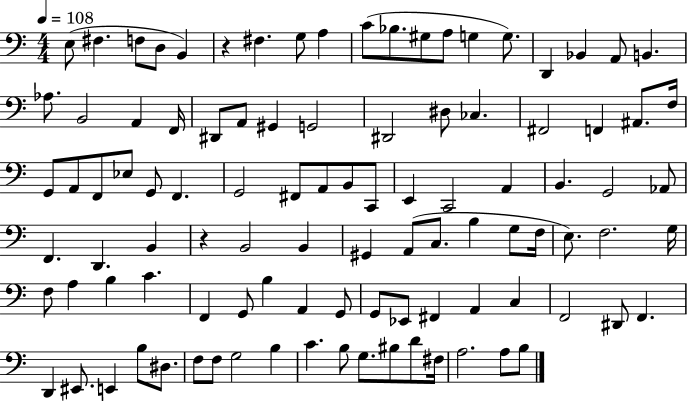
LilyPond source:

{
  \clef bass
  \numericTimeSignature
  \time 4/4
  \key c \major
  \tempo 4 = 108
  e8( fis4. f8 d8 b,4) | r4 fis4. g8 a4 | c'8( bes8. gis8 a8 g4 g8.) | d,4 bes,4 a,8 b,4. | \break aes8. b,2 a,4 f,16 | dis,8 a,8 gis,4 g,2 | dis,2 dis8 ces4. | fis,2 f,4 ais,8. f16 | \break g,8 a,8 f,8 ees8 g,8 f,4. | g,2 fis,8 a,8 b,8 c,8 | e,4 c,2 a,4 | b,4. g,2 aes,8 | \break f,4. d,4. b,4 | r4 b,2 b,4 | gis,4 a,8( c8. b4 g8 f16 | e8.) f2. g16 | \break f8 a4 b4 c'4. | f,4 g,8 b4 a,4 g,8 | g,8 ees,8 fis,4 a,4 c4 | f,2 dis,8 f,4. | \break d,4 eis,8. e,4 b8 dis8. | f8 f8 g2 b4 | c'4. b8 g8. bis8 d'8 fis16 | a2. a8 b8 | \break \bar "|."
}